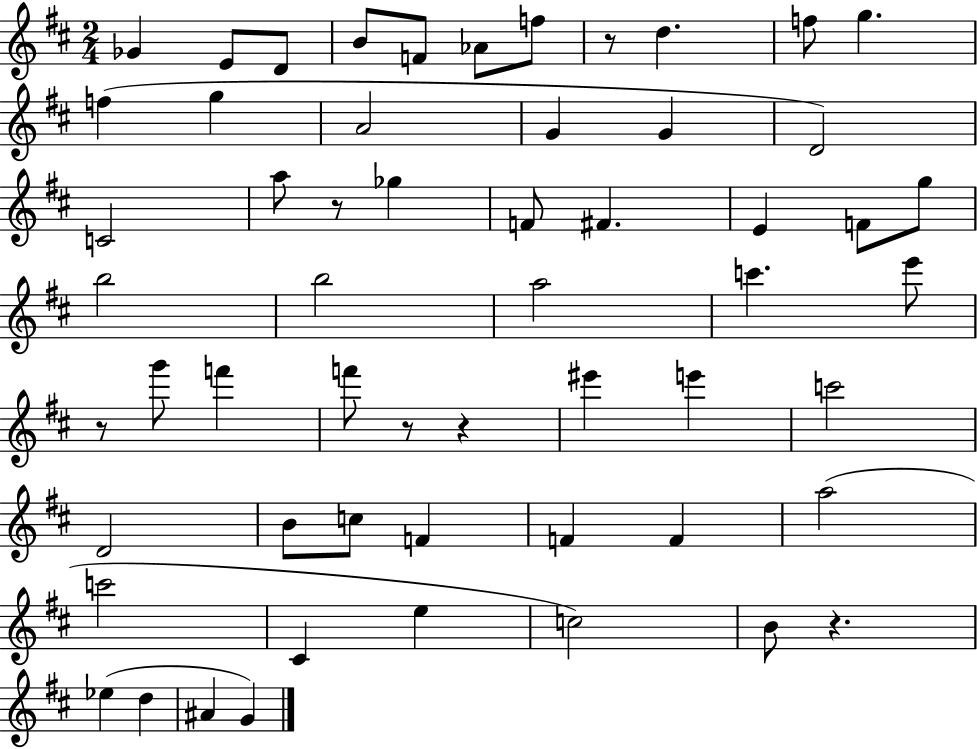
X:1
T:
M:2/4
L:1/8
K:D
_G2 E D | B =F _A =f | z d3 | =f g3 |
(=f2 g2 | A4 | G2 G2 | D4) |
=C4 | a z _g2 | =F ^F3 | E2 =F g |
b4 | b4 | a4 | =c'3 e' |
z g' =f'2 | =f' z z2 | ^e'2 =e'2 | =c'4 |
D4 | B =c =F2 | =F2 =F2 | (a4 |
=c'4 | C2 e2 | =c4) | B z3 |
(_e2 d2 | ^A2 G2) |]